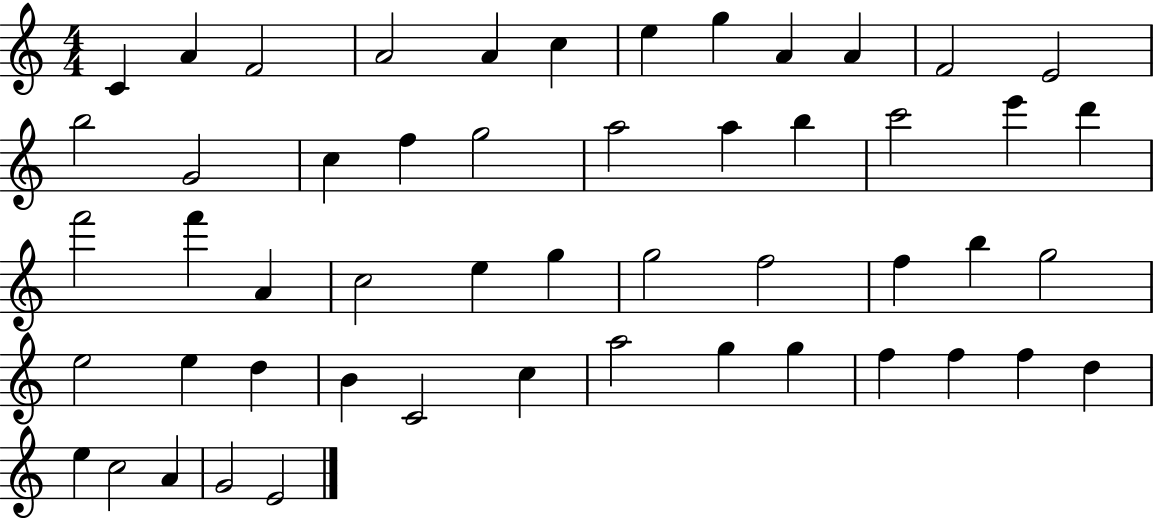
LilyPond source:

{
  \clef treble
  \numericTimeSignature
  \time 4/4
  \key c \major
  c'4 a'4 f'2 | a'2 a'4 c''4 | e''4 g''4 a'4 a'4 | f'2 e'2 | \break b''2 g'2 | c''4 f''4 g''2 | a''2 a''4 b''4 | c'''2 e'''4 d'''4 | \break f'''2 f'''4 a'4 | c''2 e''4 g''4 | g''2 f''2 | f''4 b''4 g''2 | \break e''2 e''4 d''4 | b'4 c'2 c''4 | a''2 g''4 g''4 | f''4 f''4 f''4 d''4 | \break e''4 c''2 a'4 | g'2 e'2 | \bar "|."
}